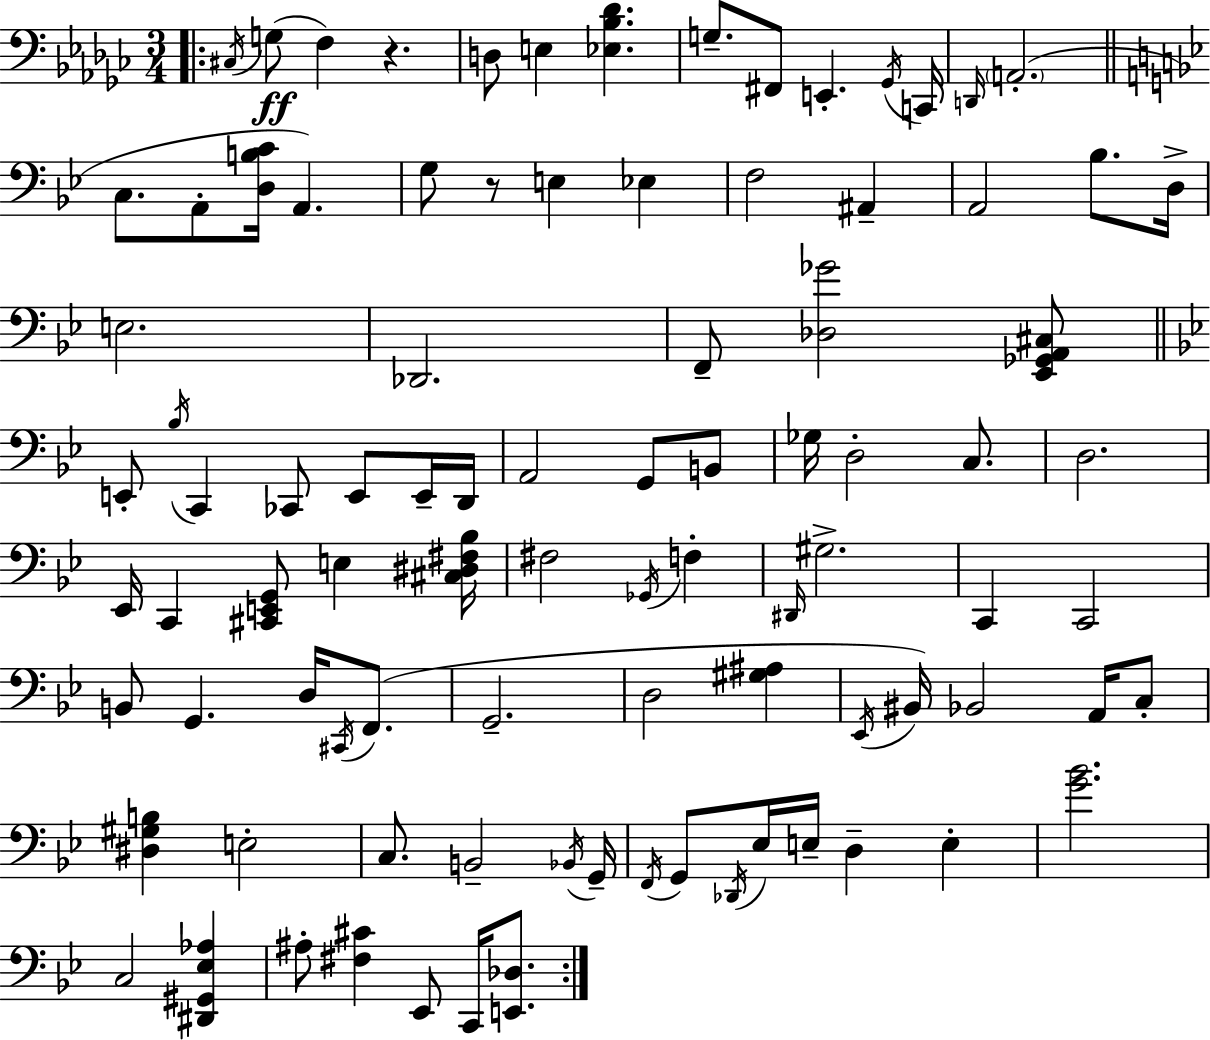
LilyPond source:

{
  \clef bass
  \numericTimeSignature
  \time 3/4
  \key ees \minor
  \repeat volta 2 { \bar ".|:" \acciaccatura { cis16 }(\ff g8 f4) r4. | d8 e4 <ees bes des'>4. | g8.-- fis,8 e,4.-. \acciaccatura { ges,16 } c,16 | \grace { d,16 }( \parenthesize a,2.-. | \break \bar "||" \break \key g \minor c8. a,8-. <d b c'>16 a,4.) | g8 r8 e4 ees4 | f2 ais,4-- | a,2 bes8. d16-> | \break e2. | des,2. | f,8-- <des ges'>2 <ees, ges, a, cis>8 | \bar "||" \break \key bes \major e,8-. \acciaccatura { bes16 } c,4 ces,8 e,8 e,16-- d,16 | a,2 g,8 b,8 | ges16 d2-. c8. | d2. | \break ees,16 c,4 <cis, e, g,>8 e4 <cis dis fis bes>16 | fis2 \acciaccatura { ges,16 } f4-. | \grace { dis,16 } gis2.-> | c,4 c,2 | \break b,8 g,4. d16 \acciaccatura { cis,16 } f,8.( | g,2.-- | d2 <gis ais>4 | \acciaccatura { ees,16 } bis,16) bes,2 a,16 c8-. | \break <dis gis b>4 e2-. | c8. b,2-- \acciaccatura { bes,16 } g,16-- | \acciaccatura { f,16 } g,8 \acciaccatura { des,16 } ees16 e16-- d4-- e4-. | <g' bes'>2. | \break c2 <dis, gis, ees aes>4 | ais8-. <fis cis'>4 ees,8 c,16 <e, des>8. | }
}